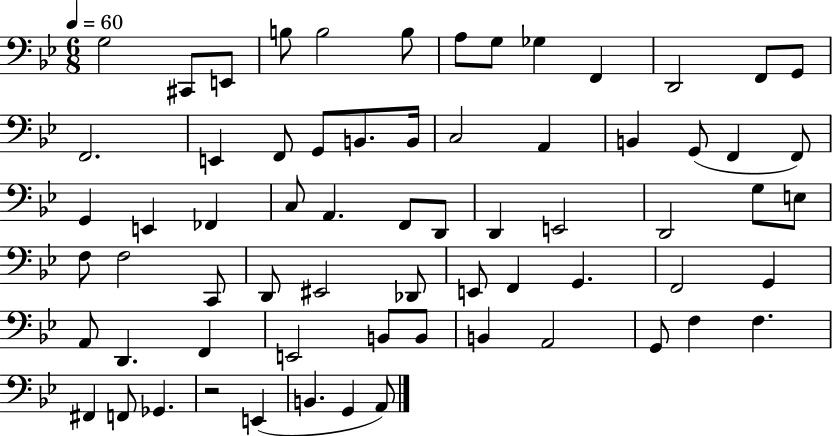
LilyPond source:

{
  \clef bass
  \numericTimeSignature
  \time 6/8
  \key bes \major
  \tempo 4 = 60
  g2 cis,8 e,8 | b8 b2 b8 | a8 g8 ges4 f,4 | d,2 f,8 g,8 | \break f,2. | e,4 f,8 g,8 b,8. b,16 | c2 a,4 | b,4 g,8( f,4 f,8) | \break g,4 e,4 fes,4 | c8 a,4. f,8 d,8 | d,4 e,2 | d,2 g8 e8 | \break f8 f2 c,8 | d,8 eis,2 des,8 | e,8 f,4 g,4. | f,2 g,4 | \break a,8 d,4. f,4 | e,2 b,8 b,8 | b,4 a,2 | g,8 f4 f4. | \break fis,4 f,8 ges,4. | r2 e,4( | b,4. g,4 a,8) | \bar "|."
}